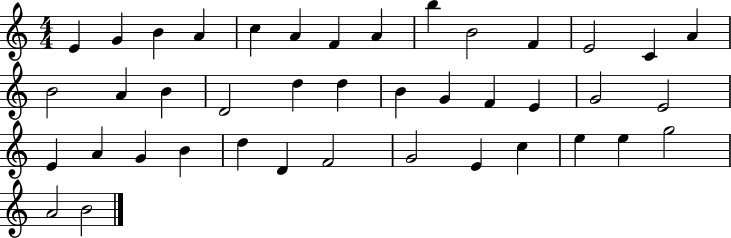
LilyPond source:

{
  \clef treble
  \numericTimeSignature
  \time 4/4
  \key c \major
  e'4 g'4 b'4 a'4 | c''4 a'4 f'4 a'4 | b''4 b'2 f'4 | e'2 c'4 a'4 | \break b'2 a'4 b'4 | d'2 d''4 d''4 | b'4 g'4 f'4 e'4 | g'2 e'2 | \break e'4 a'4 g'4 b'4 | d''4 d'4 f'2 | g'2 e'4 c''4 | e''4 e''4 g''2 | \break a'2 b'2 | \bar "|."
}